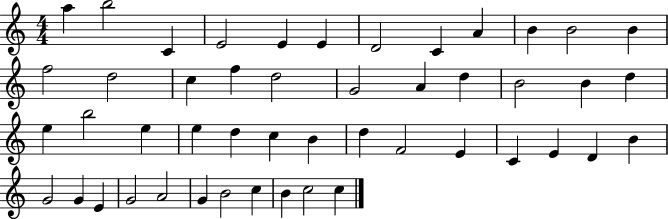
X:1
T:
M:4/4
L:1/8
K:C
a2 b4 C2 | E4 E2 E2 | D4 C2 A2 | B2 B4 B2 |
f4 d4 | c2 f2 d4 | G4 A2 d2 | B4 B2 d2 |
e2 b4 e2 | e2 d2 c2 B2 | d2 F4 E2 | C2 E2 D2 B2 |
G4 G2 E2 | G4 A4 | G2 B4 c2 | B2 c4 c2 |]